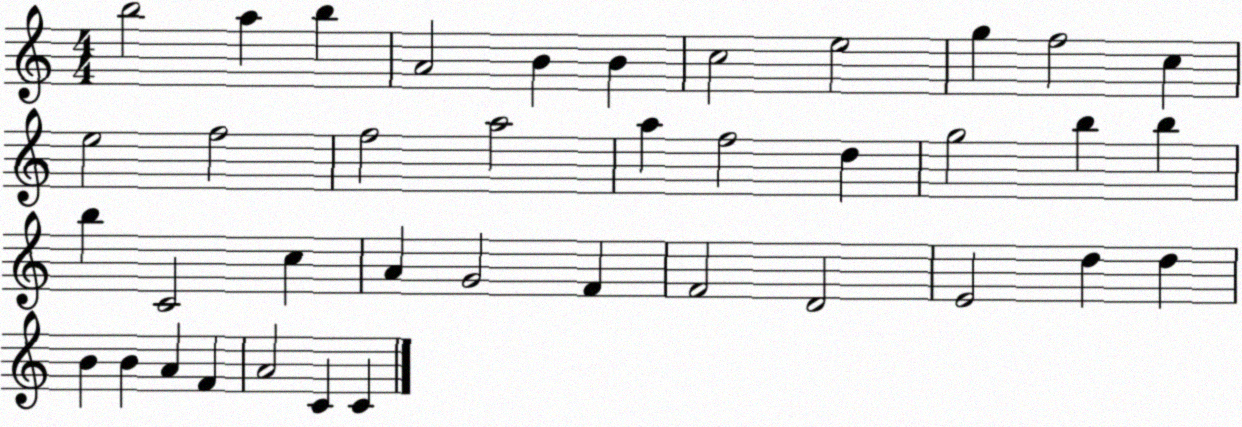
X:1
T:
M:4/4
L:1/8
K:C
b4 a2 b2 | A4 B2 B2 | c4 e4 | g2 f4 c2 |
e4 f4 | f4 a4 | a2 f4 d2 | g4 b2 b2 |
b2 C4 c2 | A2 G4 F2 | F4 D4 | E4 d2 d2 |
B2 B2 A2 F2 | A4 C2 C2 |]